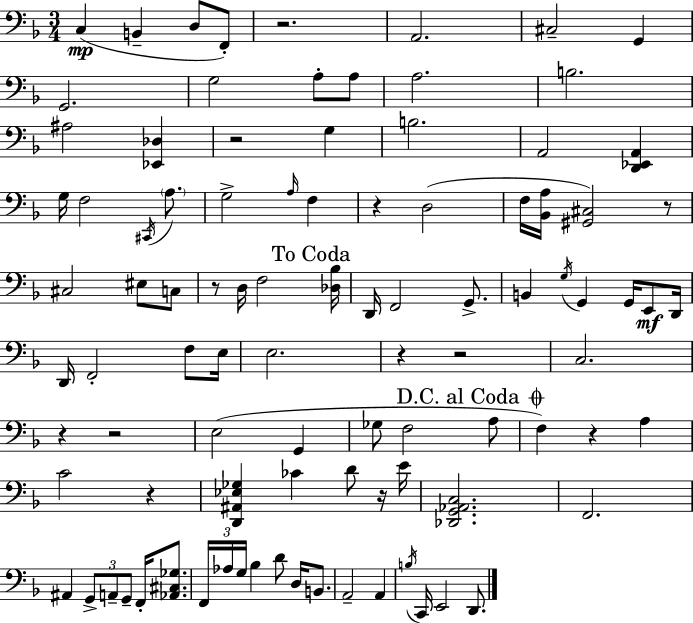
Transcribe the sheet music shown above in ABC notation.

X:1
T:
M:3/4
L:1/8
K:F clef=bass
(!mp!C,2 !tenuto!=B,,2 D, .F,,) | z6 | A,,6 | !tenuto!^C,4 G,,2 |
G,,6 | G,4 .A, A, | A,6 | =B,6 |
^A,4 [_E,,_D,]2 | z4 G,2 | =B,6 | A,,4 [D,,_E,,A,,]2 |
G,/2 F,4 {/^C,,/2} A,3/2 | !accent!G,4 {A,/2} F,2 | z2 (D,4 | F,/2 [B,,A,]/2 [^G,,^C,]4) z |
^C,4 ^E, =C, | z D,/2 F,4 [_D,B,]/2 "^To Coda"| D,,/2 F,,4 !accent!G,,3/2 | =B,,2 {/G,/2} G,,2 G,,/2 !mf!E,, D,,/2 |
D,,/2 .F,,4 F, E,/2 | E,6 | z2 z4 | C,6 |
z2 z4 | (E,4 G,,2 | _G, F,4 A, "^D.C. al Coda"| !coda!F,2) z2 A,2 |
C4 z2 | [D,,^A,,_E,_G,]2 _C2 D z/2 =E/2 | [_D,,G,,_A,,C,]6 | F,,6 |
^A,,2 (3!accent!G,, !tenuto!=A,, !tenuto!G,, .F,,/2 [_A,,^C,_G,]3/2 | (3F,,/2 _A,/2 G,/2 B,2 D D,/2 =B,,3/2 | !tenuto!A,,4 A,,2 | {/=B,/2} C,,/2 E,,4 D,,3/2 |]